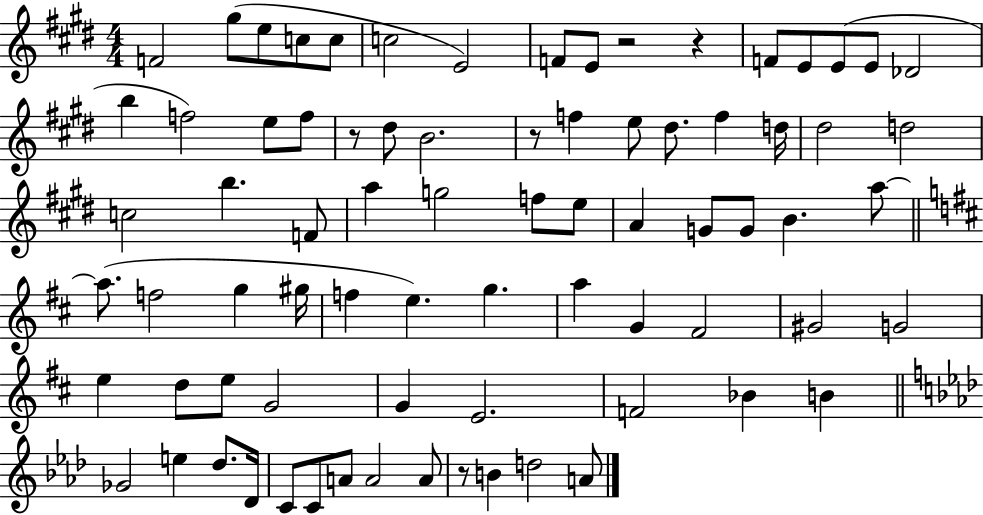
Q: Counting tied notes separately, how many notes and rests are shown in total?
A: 77